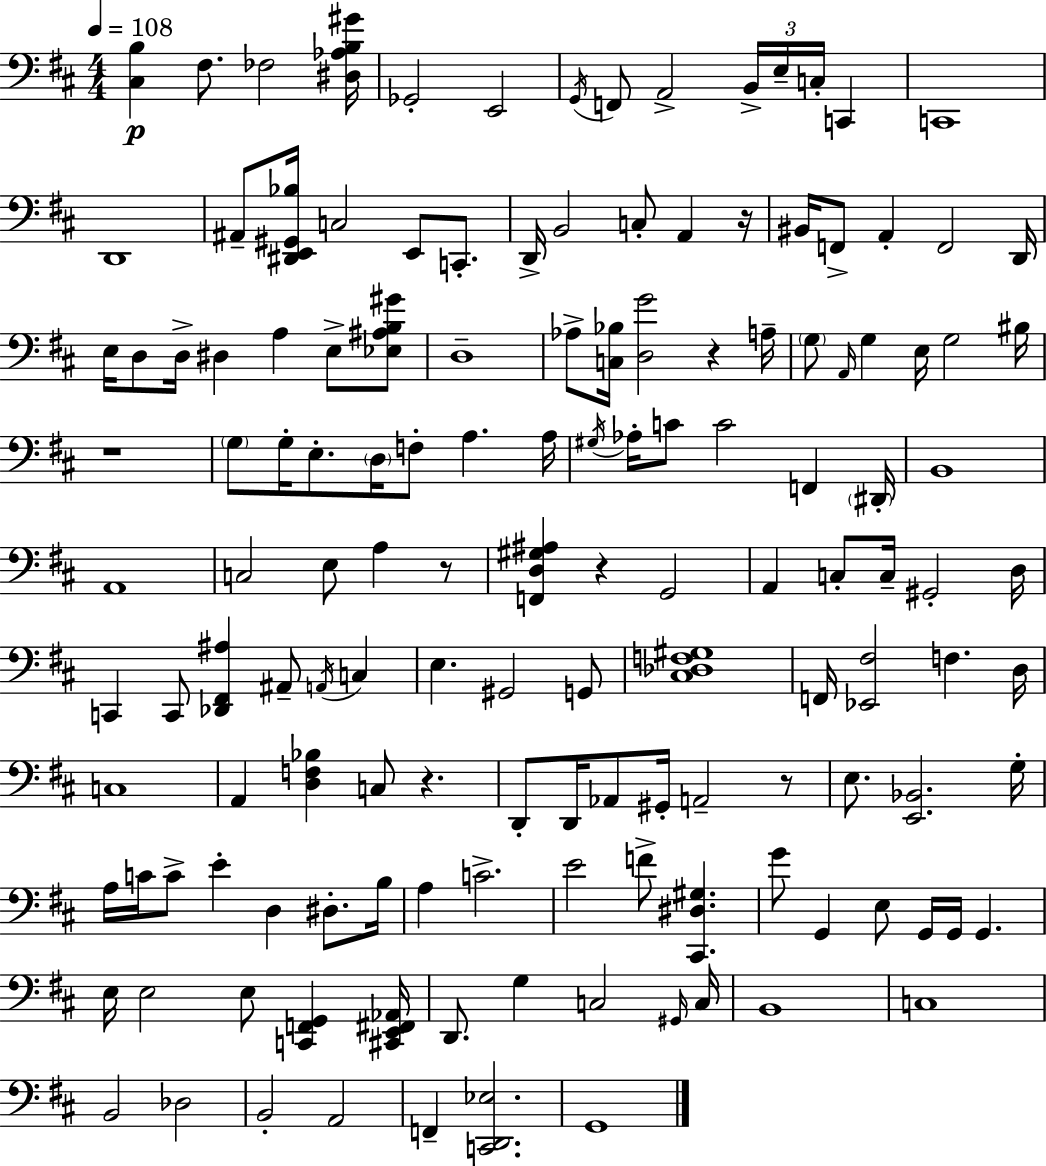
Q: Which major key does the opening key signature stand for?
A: D major